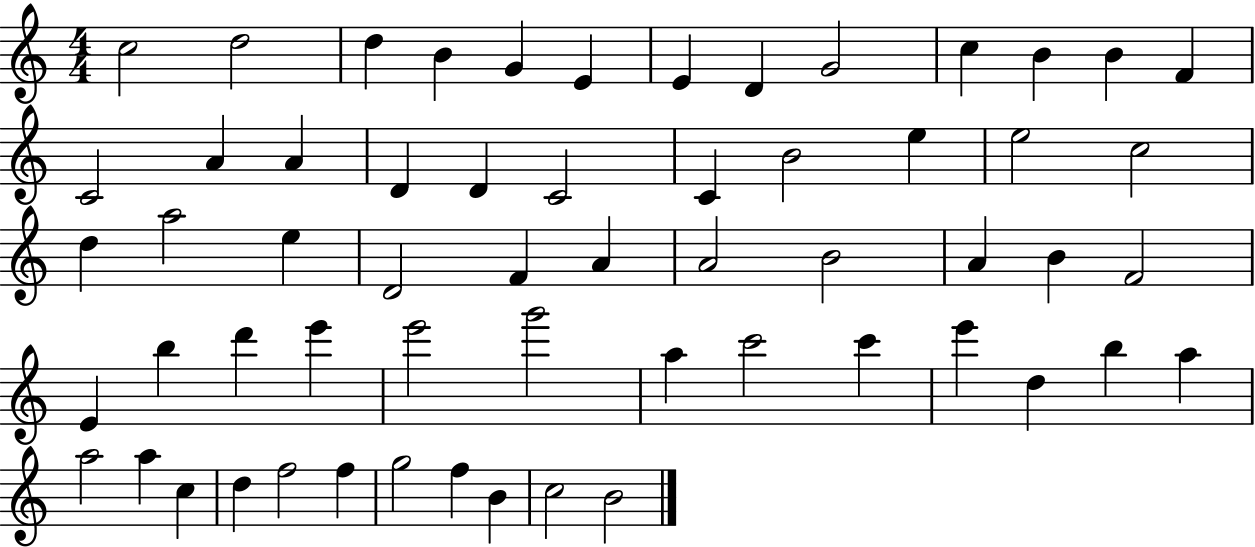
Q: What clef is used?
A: treble